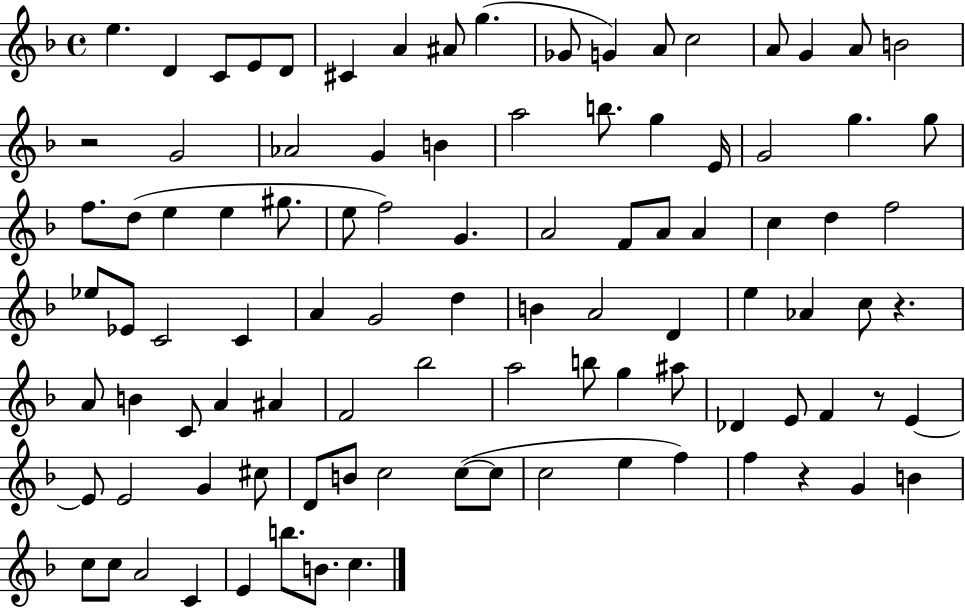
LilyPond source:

{
  \clef treble
  \time 4/4
  \defaultTimeSignature
  \key f \major
  e''4. d'4 c'8 e'8 d'8 | cis'4 a'4 ais'8 g''4.( | ges'8 g'4) a'8 c''2 | a'8 g'4 a'8 b'2 | \break r2 g'2 | aes'2 g'4 b'4 | a''2 b''8. g''4 e'16 | g'2 g''4. g''8 | \break f''8. d''8( e''4 e''4 gis''8. | e''8 f''2) g'4. | a'2 f'8 a'8 a'4 | c''4 d''4 f''2 | \break ees''8 ees'8 c'2 c'4 | a'4 g'2 d''4 | b'4 a'2 d'4 | e''4 aes'4 c''8 r4. | \break a'8 b'4 c'8 a'4 ais'4 | f'2 bes''2 | a''2 b''8 g''4 ais''8 | des'4 e'8 f'4 r8 e'4~ | \break e'8 e'2 g'4 cis''8 | d'8 b'8 c''2 c''8~( c''8 | c''2 e''4 f''4) | f''4 r4 g'4 b'4 | \break c''8 c''8 a'2 c'4 | e'4 b''8. b'8. c''4. | \bar "|."
}